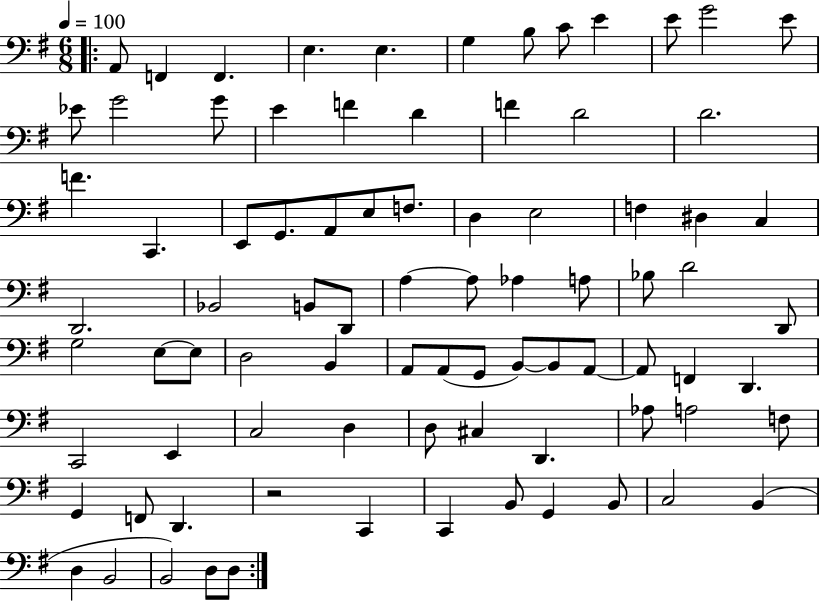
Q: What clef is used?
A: bass